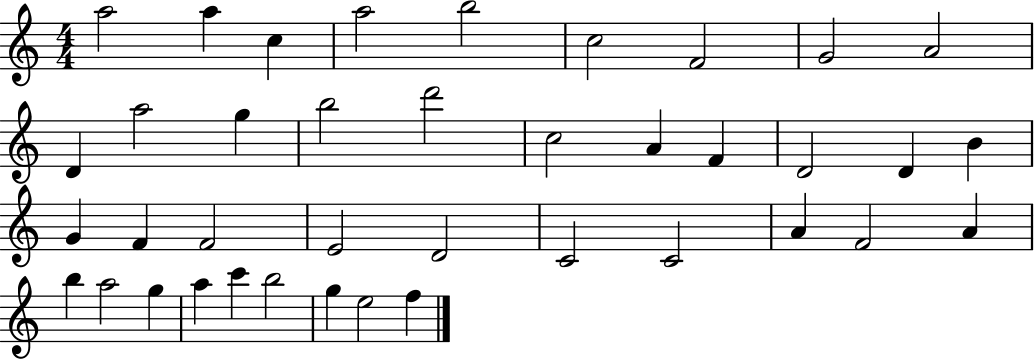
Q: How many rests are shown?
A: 0